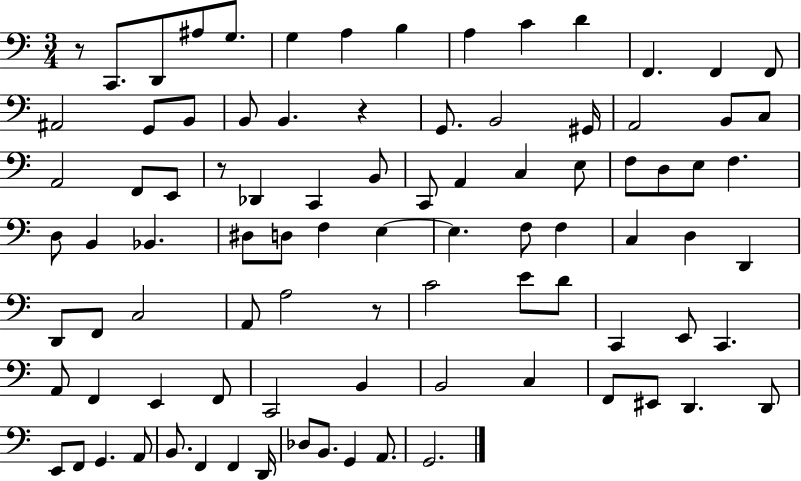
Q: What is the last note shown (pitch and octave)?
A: G2